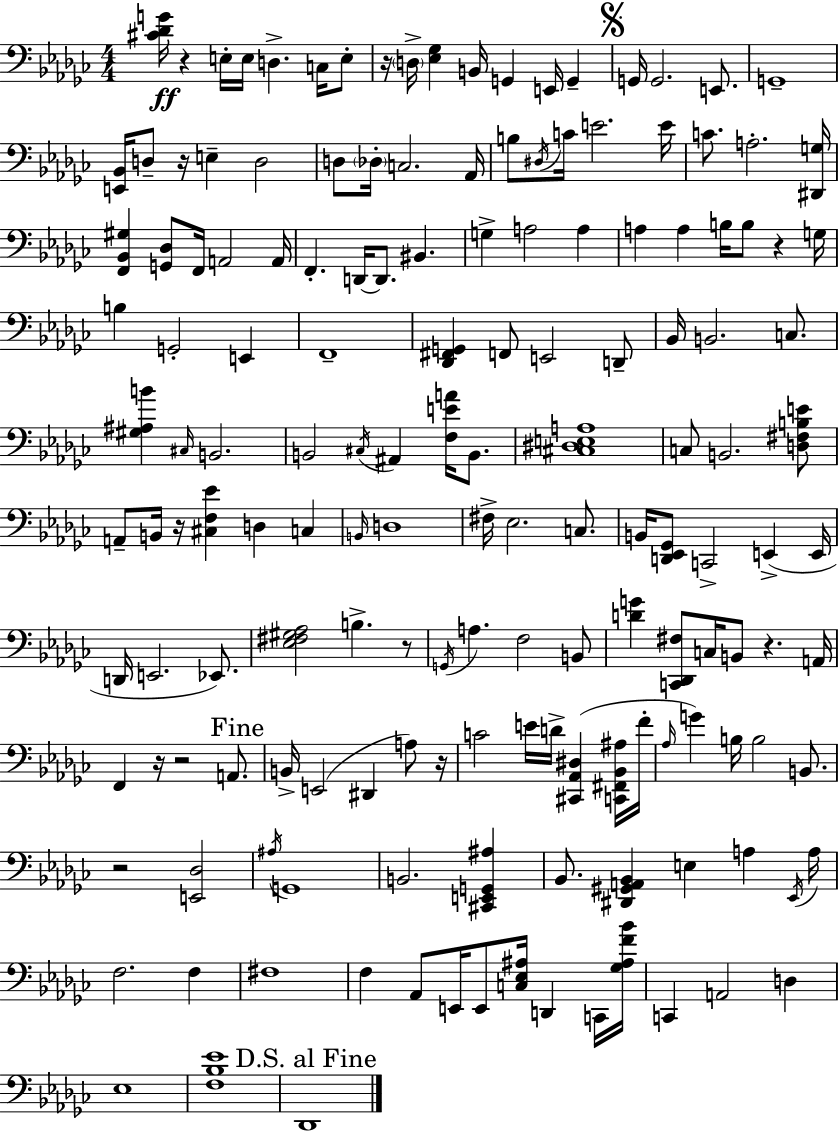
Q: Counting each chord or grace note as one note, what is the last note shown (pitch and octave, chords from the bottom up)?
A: Db2